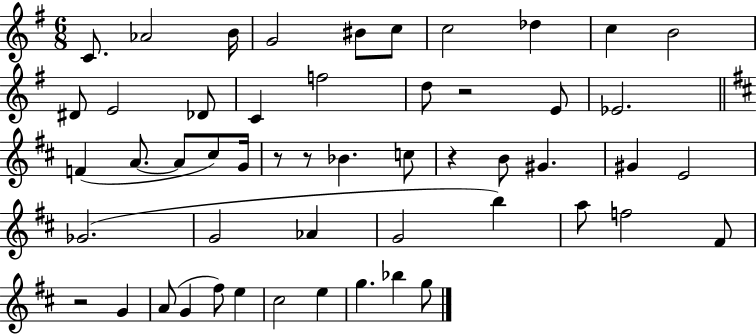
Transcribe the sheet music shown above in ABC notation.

X:1
T:
M:6/8
L:1/8
K:G
C3/2 _A4 B/2 | G4 ^B c | c4 _d2 | c2 B4 |
^D E4 _D | C2 =f4 | d z4 E | _E6 ||
K:D
(=F2 A3/2- A c) G/2 | z z _B3 =c | z2 B ^G3 | ^G2 E4 |
(_G6 | G4 _A2 | G4 b2) | a =f4 ^F |
z4 G2 | (A G2 f) e2 | c4 e2 | g3 _b2 g |]